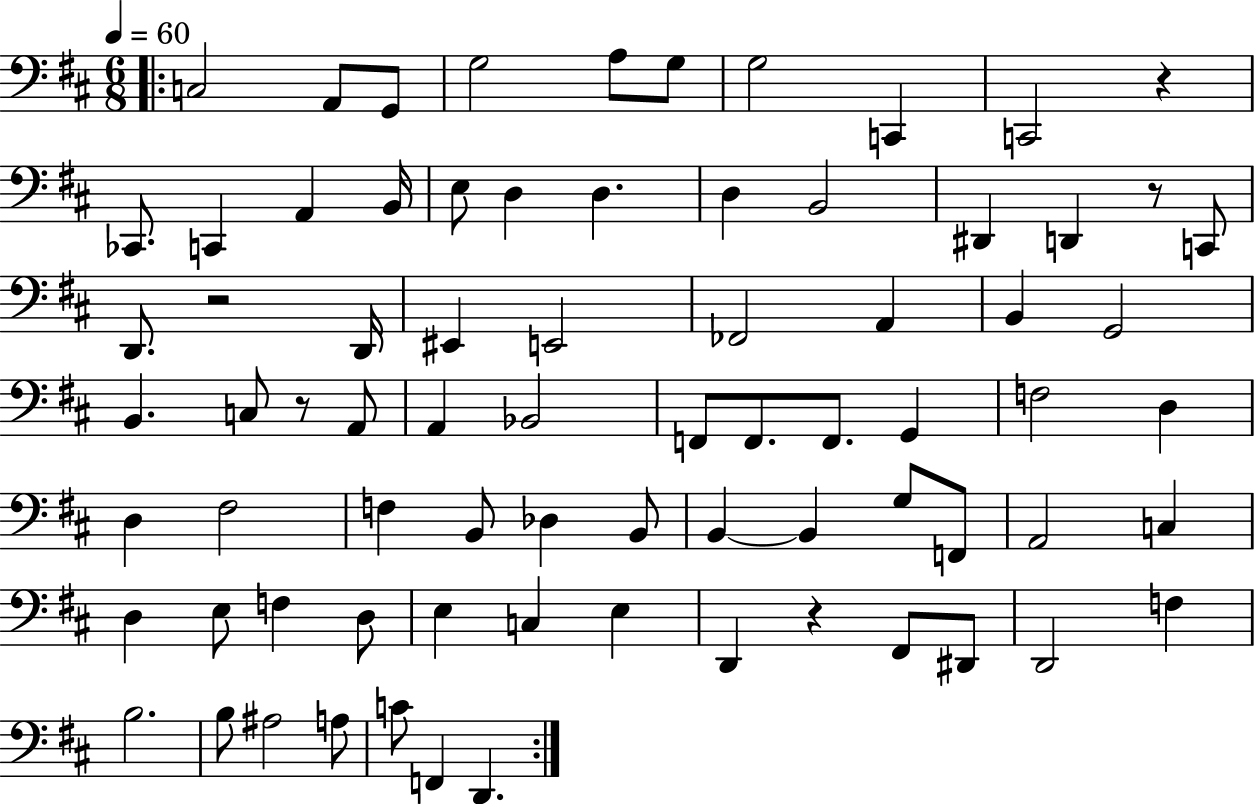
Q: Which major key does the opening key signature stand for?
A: D major